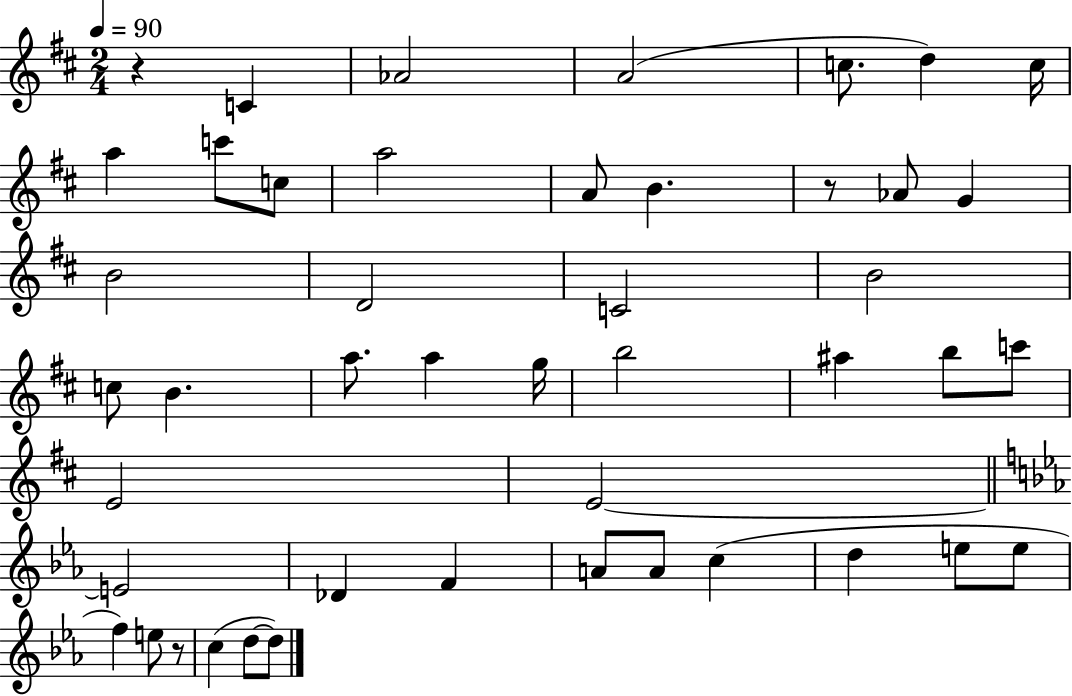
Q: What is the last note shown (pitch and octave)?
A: D5